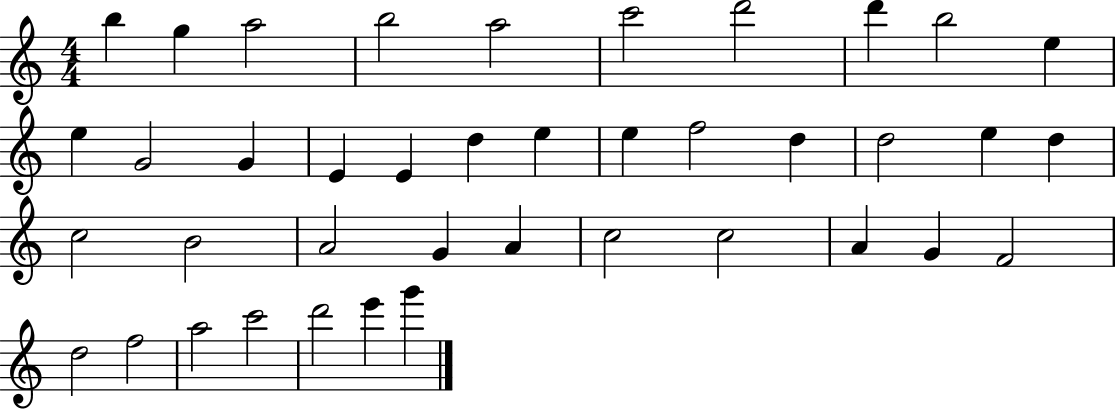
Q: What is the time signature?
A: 4/4